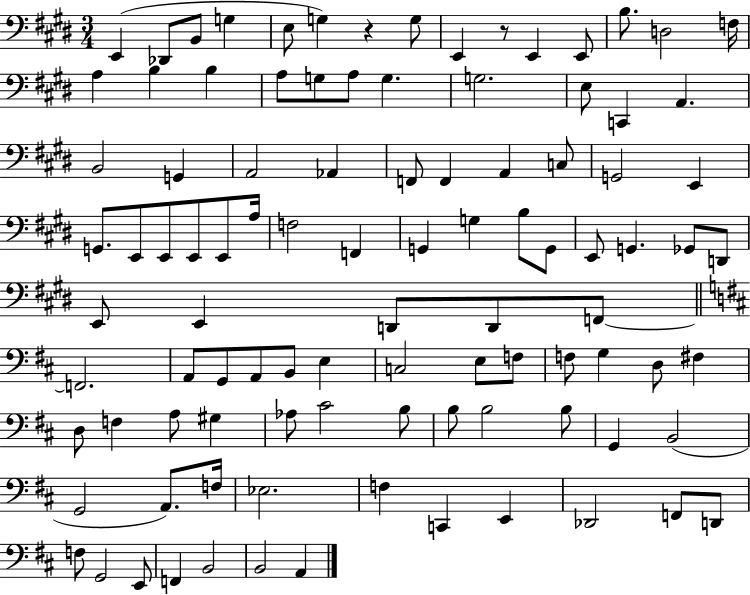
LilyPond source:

{
  \clef bass
  \numericTimeSignature
  \time 3/4
  \key e \major
  e,4( des,8 b,8 g4 | e8 g4) r4 g8 | e,4 r8 e,4 e,8 | b8. d2 f16 | \break a4 b4 b4 | a8 g8 a8 g4. | g2. | e8 c,4 a,4. | \break b,2 g,4 | a,2 aes,4 | f,8 f,4 a,4 c8 | g,2 e,4 | \break g,8. e,8 e,8 e,8 e,8 a16 | f2 f,4 | g,4 g4 b8 g,8 | e,8 g,4. ges,8 d,8 | \break e,8 e,4 d,8 d,8 f,8~ | \bar "||" \break \key d \major f,2. | a,8 g,8 a,8 b,8 e4 | c2 e8 f8 | f8 g4 d8 fis4 | \break d8 f4 a8 gis4 | aes8 cis'2 b8 | b8 b2 b8 | g,4 b,2( | \break g,2 a,8.) f16 | ees2. | f4 c,4 e,4 | des,2 f,8 d,8 | \break f8 g,2 e,8 | f,4 b,2 | b,2 a,4 | \bar "|."
}